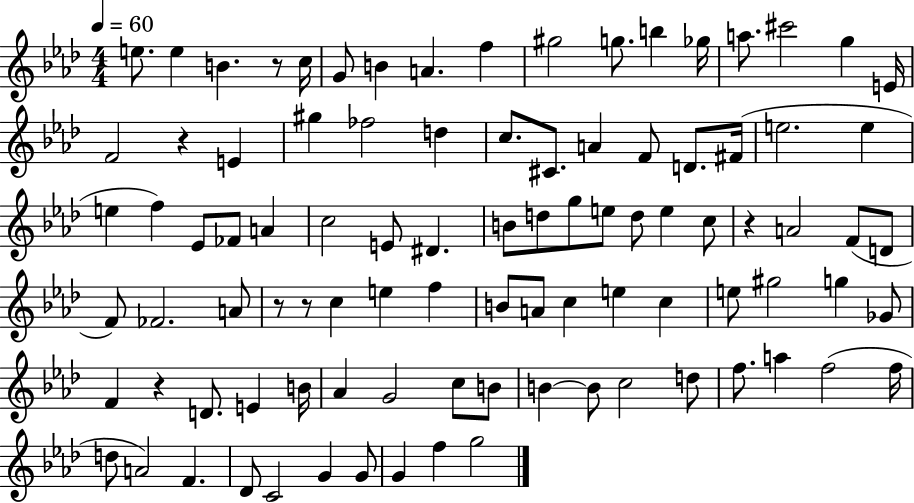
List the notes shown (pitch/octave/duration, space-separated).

E5/e. E5/q B4/q. R/e C5/s G4/e B4/q A4/q. F5/q G#5/h G5/e. B5/q Gb5/s A5/e. C#6/h G5/q E4/s F4/h R/q E4/q G#5/q Fb5/h D5/q C5/e. C#4/e. A4/q F4/e D4/e. F#4/s E5/h. E5/q E5/q F5/q Eb4/e Fb4/e A4/q C5/h E4/e D#4/q. B4/e D5/e G5/e E5/e D5/e E5/q C5/e R/q A4/h F4/e D4/e F4/e Fb4/h. A4/e R/e R/e C5/q E5/q F5/q B4/e A4/e C5/q E5/q C5/q E5/e G#5/h G5/q Gb4/e F4/q R/q D4/e. E4/q B4/s Ab4/q G4/h C5/e B4/e B4/q B4/e C5/h D5/e F5/e. A5/q F5/h F5/s D5/e A4/h F4/q. Db4/e C4/h G4/q G4/e G4/q F5/q G5/h